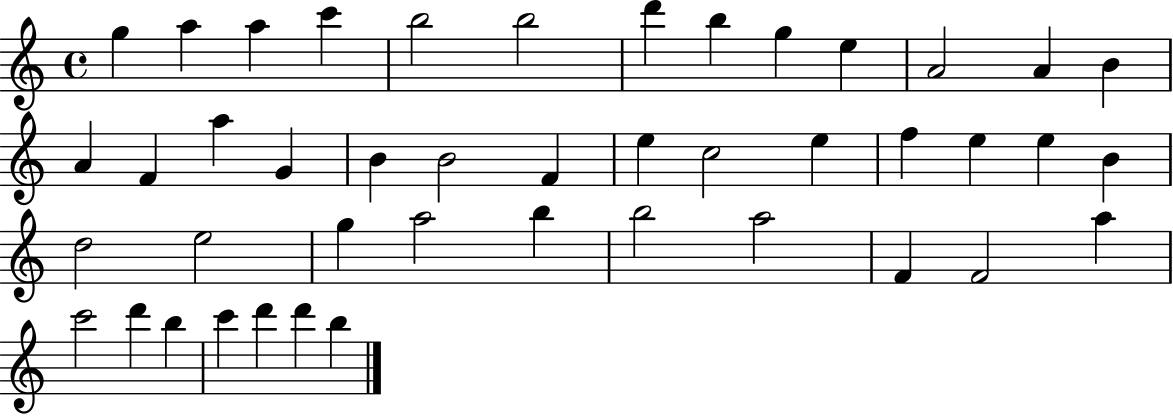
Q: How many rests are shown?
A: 0